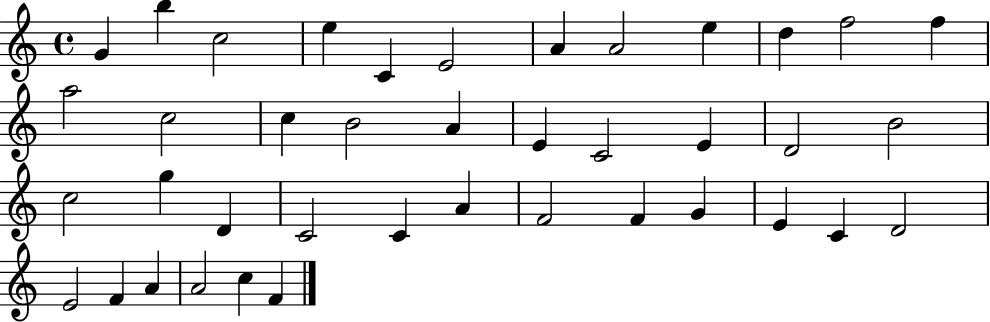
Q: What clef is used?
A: treble